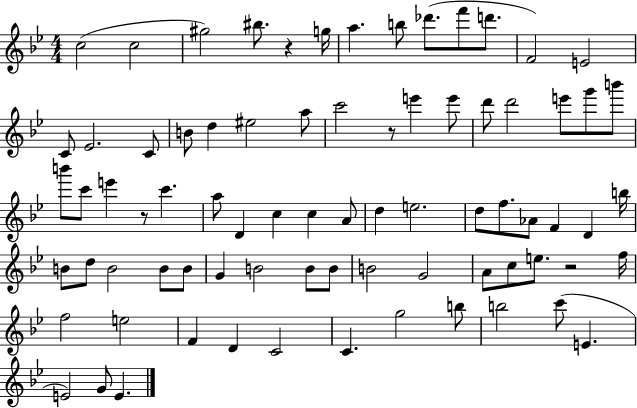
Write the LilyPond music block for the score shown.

{
  \clef treble
  \numericTimeSignature
  \time 4/4
  \key bes \major
  c''2( c''2 | gis''2) bis''8. r4 g''16 | a''4. b''8 des'''8.( f'''8 d'''8. | f'2) e'2 | \break c'8 ees'2. c'8 | b'8 d''4 eis''2 a''8 | c'''2 r8 e'''4 e'''8 | d'''8 d'''2 e'''8 g'''8 b'''8 | \break b'''8 c'''8 e'''4 r8 c'''4. | a''8 d'4 c''4 c''4 a'8 | d''4 e''2. | d''8 f''8. aes'8 f'4 d'4 b''16 | \break b'8 d''8 b'2 b'8 b'8 | g'4 b'2 b'8 b'8 | b'2 g'2 | a'8 c''8 e''8. r2 f''16 | \break f''2 e''2 | f'4 d'4 c'2 | c'4. g''2 b''8 | b''2 c'''8( e'4. | \break e'2) g'8 e'4. | \bar "|."
}